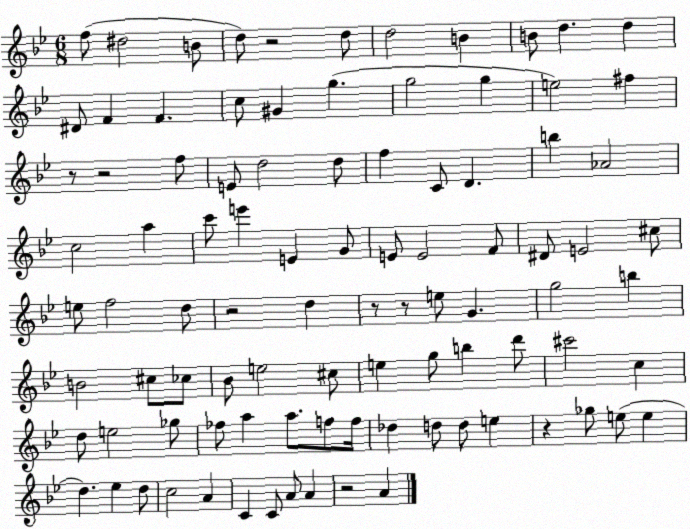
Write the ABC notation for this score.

X:1
T:
M:6/8
L:1/8
K:Bb
(f ^d4 =B | d) z4 d | d4 =B2 | =B d3 d2 |
^D F2 F3 | c ^G2 (=g3 | g4 g2 | =e4) ^f2 |
z z4 f | =E d4 d | f2 C D3 | =b2 _A4 |
c4 a2 | c' =e'2 =E2 G | =E =E4 F | ^D =E4 ^c |
=e f4 d | z4 d2 | z z =e G3 | g4 =b2 |
=B4 ^c _c | B =e4 ^c | =e2 g =b2 d' | ^c'4 =c2 |
d =e4 _g | _f a2 a3/2 =f =f/2 | _d2 =d =d =e2 | z2 _g (=e =e2 |
d3) e2 d | c4 A2 | C2 C A A2 | z4 A2 |]